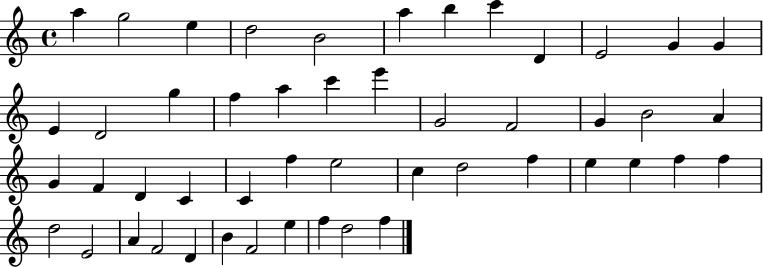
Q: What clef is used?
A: treble